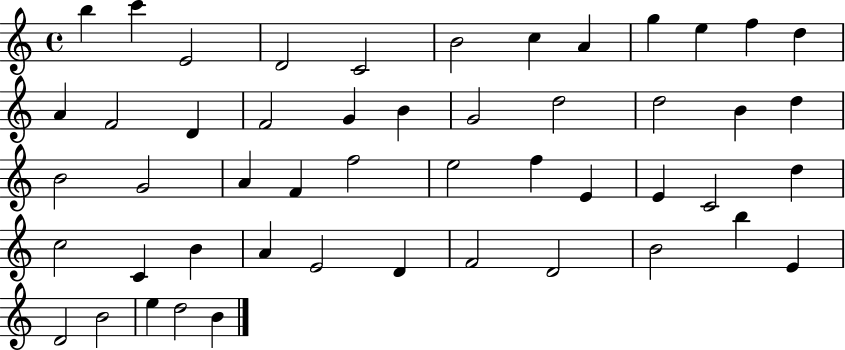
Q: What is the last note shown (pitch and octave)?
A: B4